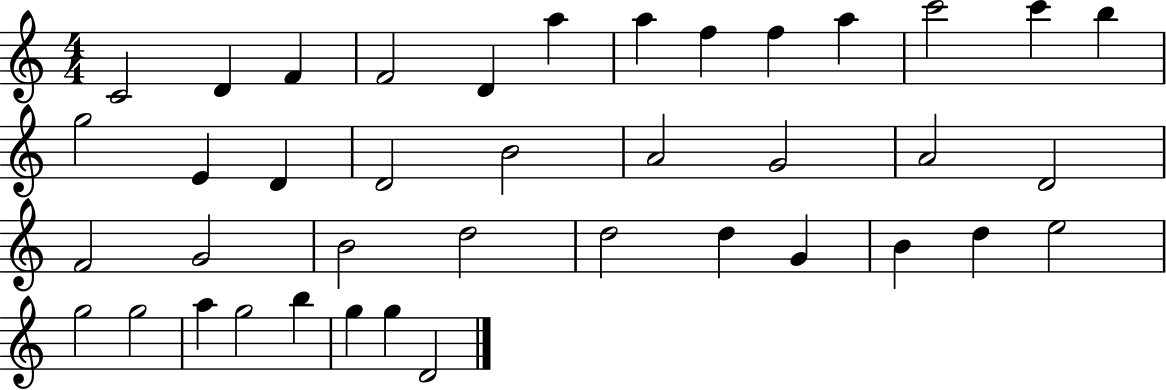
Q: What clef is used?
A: treble